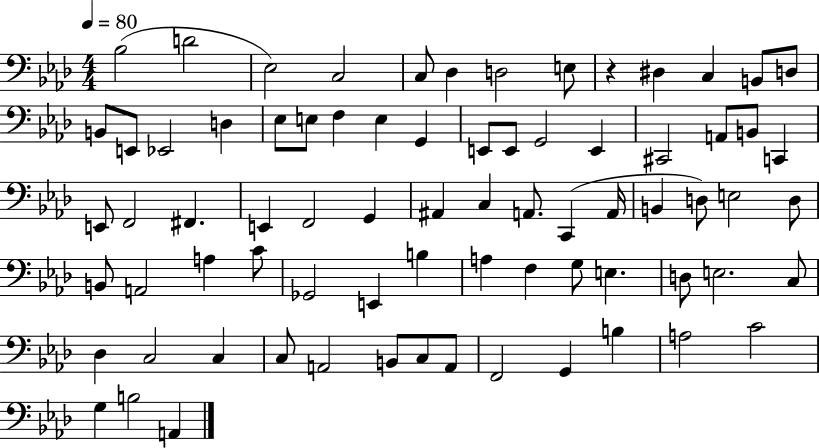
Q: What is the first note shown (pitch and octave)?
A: Bb3